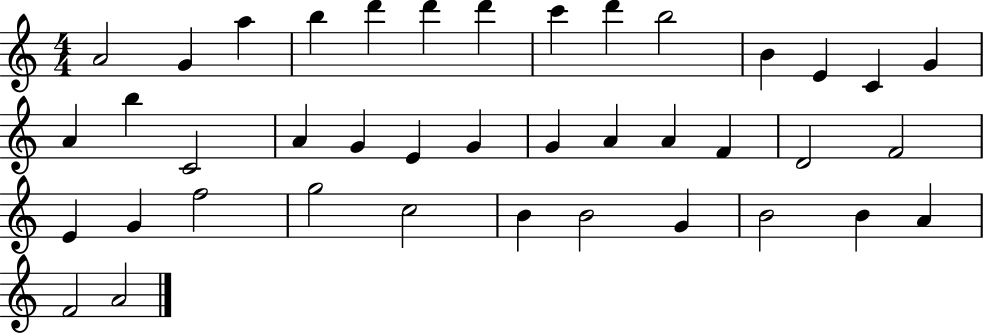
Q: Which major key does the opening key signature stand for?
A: C major